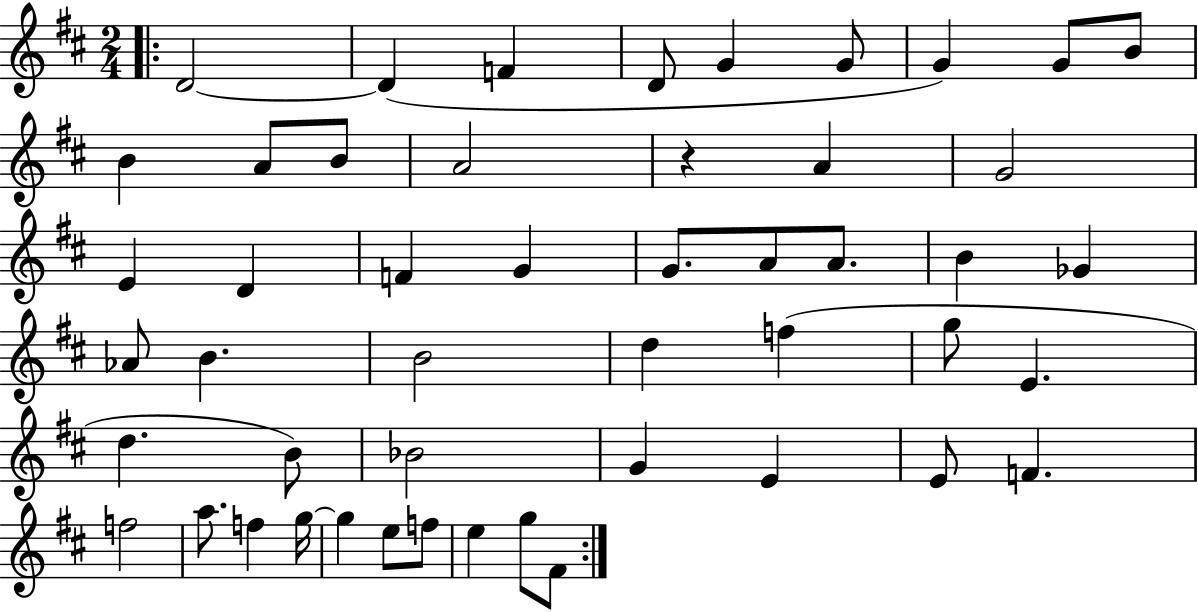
D4/h D4/q F4/q D4/e G4/q G4/e G4/q G4/e B4/e B4/q A4/e B4/e A4/h R/q A4/q G4/h E4/q D4/q F4/q G4/q G4/e. A4/e A4/e. B4/q Gb4/q Ab4/e B4/q. B4/h D5/q F5/q G5/e E4/q. D5/q. B4/e Bb4/h G4/q E4/q E4/e F4/q. F5/h A5/e. F5/q G5/s G5/q E5/e F5/e E5/q G5/e F#4/e